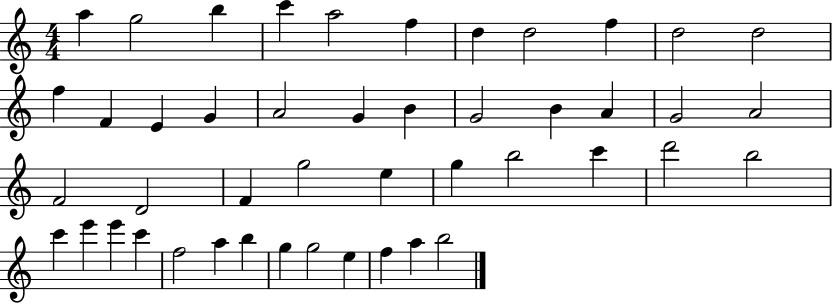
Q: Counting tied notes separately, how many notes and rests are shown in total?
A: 46